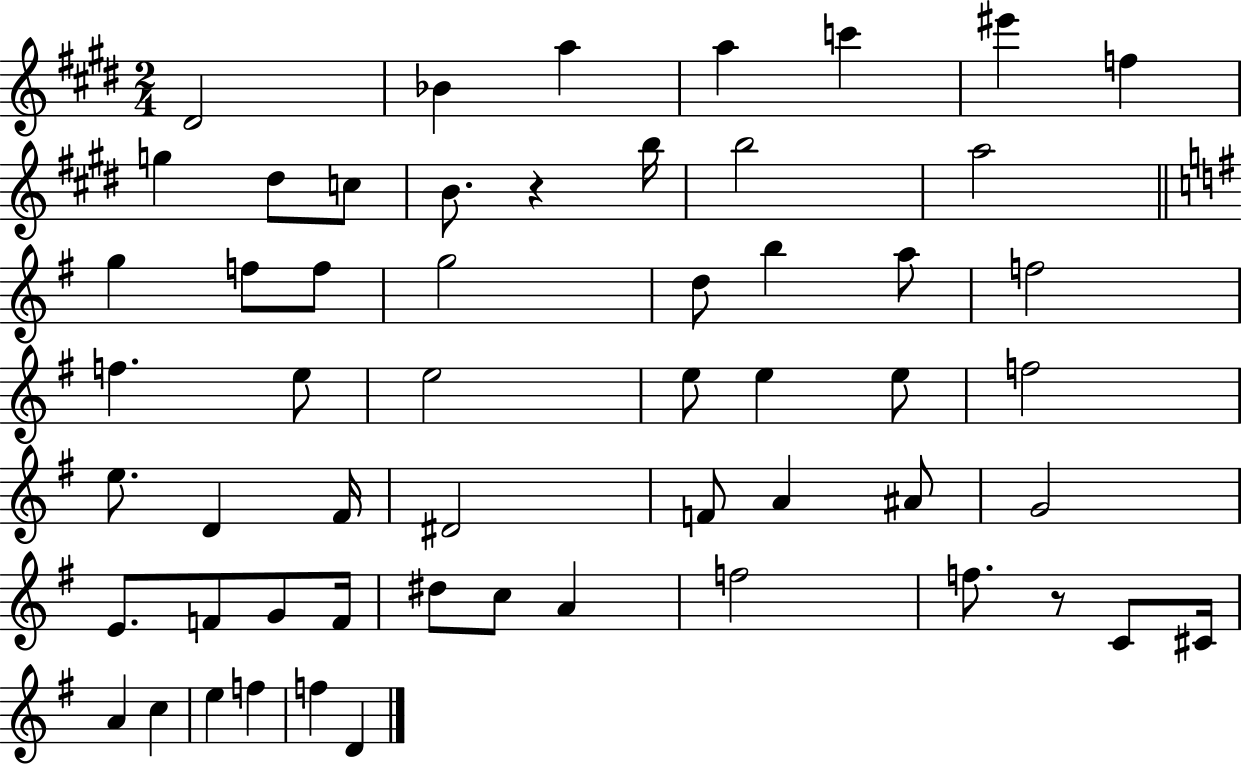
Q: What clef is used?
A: treble